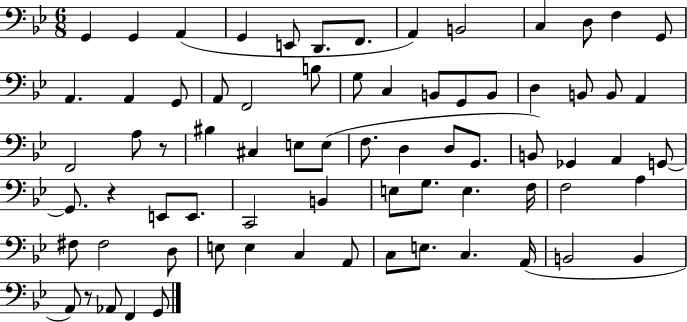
G2/q G2/q A2/q G2/q E2/e D2/e. F2/e. A2/q B2/h C3/q D3/e F3/q G2/e A2/q. A2/q G2/e A2/e F2/h B3/e G3/e C3/q B2/e G2/e B2/e D3/q B2/e B2/e A2/q F2/h A3/e R/e B#3/q C#3/q E3/e E3/e F3/e. D3/q D3/e G2/e. B2/e Gb2/q A2/q G2/e G2/e. R/q E2/e E2/e. C2/h B2/q E3/e G3/e. E3/q. F3/s F3/h A3/q F#3/e F#3/h D3/e E3/e E3/q C3/q A2/e C3/e E3/e. C3/q. A2/s B2/h B2/q A2/e R/e Ab2/e F2/q G2/e